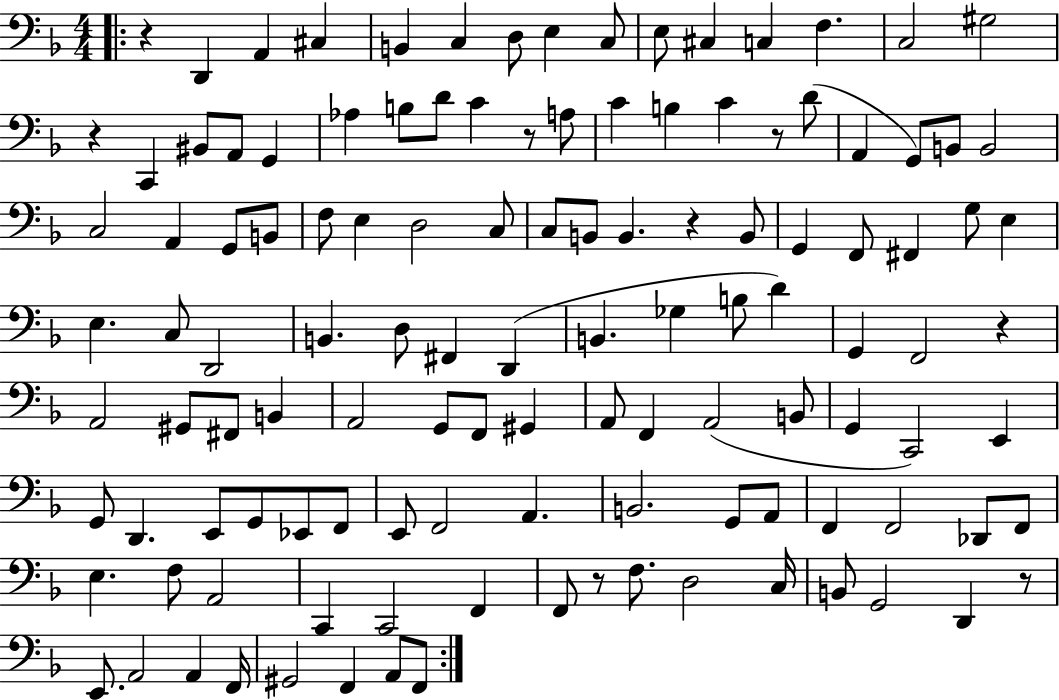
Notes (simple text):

R/q D2/q A2/q C#3/q B2/q C3/q D3/e E3/q C3/e E3/e C#3/q C3/q F3/q. C3/h G#3/h R/q C2/q B#2/e A2/e G2/q Ab3/q B3/e D4/e C4/q R/e A3/e C4/q B3/q C4/q R/e D4/e A2/q G2/e B2/e B2/h C3/h A2/q G2/e B2/e F3/e E3/q D3/h C3/e C3/e B2/e B2/q. R/q B2/e G2/q F2/e F#2/q G3/e E3/q E3/q. C3/e D2/h B2/q. D3/e F#2/q D2/q B2/q. Gb3/q B3/e D4/q G2/q F2/h R/q A2/h G#2/e F#2/e B2/q A2/h G2/e F2/e G#2/q A2/e F2/q A2/h B2/e G2/q C2/h E2/q G2/e D2/q. E2/e G2/e Eb2/e F2/e E2/e F2/h A2/q. B2/h. G2/e A2/e F2/q F2/h Db2/e F2/e E3/q. F3/e A2/h C2/q C2/h F2/q F2/e R/e F3/e. D3/h C3/s B2/e G2/h D2/q R/e E2/e. A2/h A2/q F2/s G#2/h F2/q A2/e F2/e